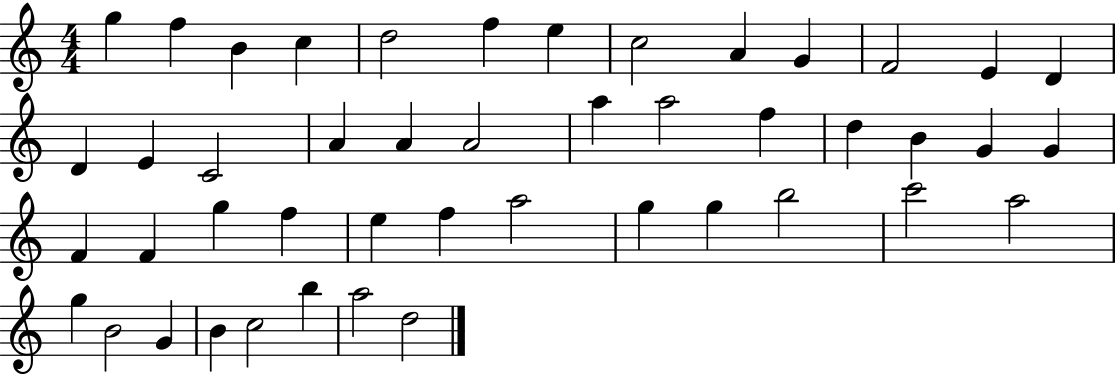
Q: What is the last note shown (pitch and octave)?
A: D5